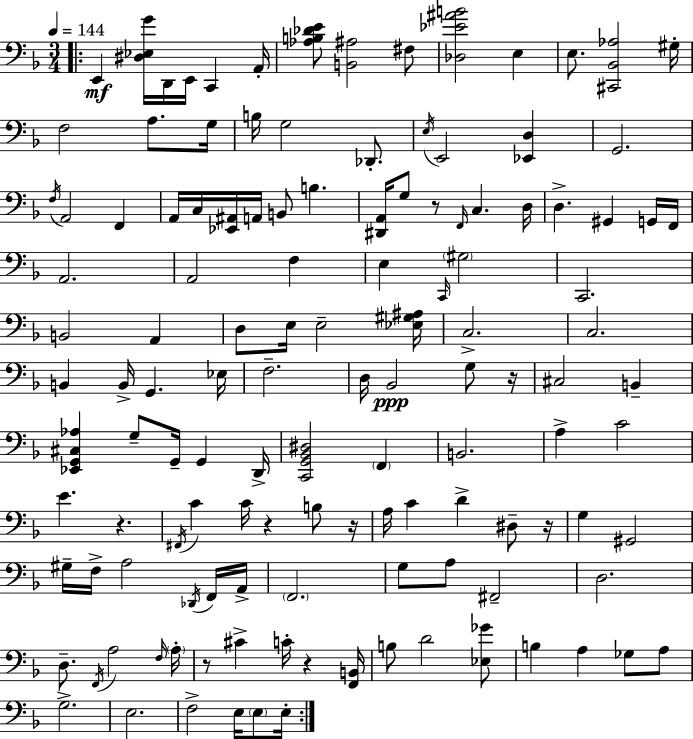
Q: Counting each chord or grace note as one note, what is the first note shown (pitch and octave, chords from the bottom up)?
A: E2